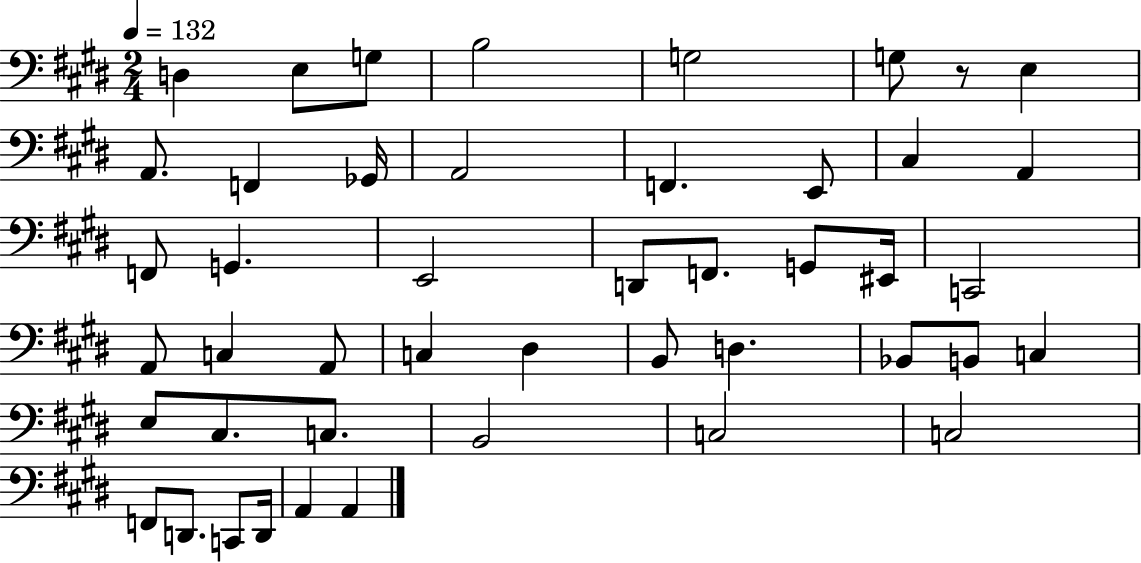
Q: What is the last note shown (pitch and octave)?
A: A2